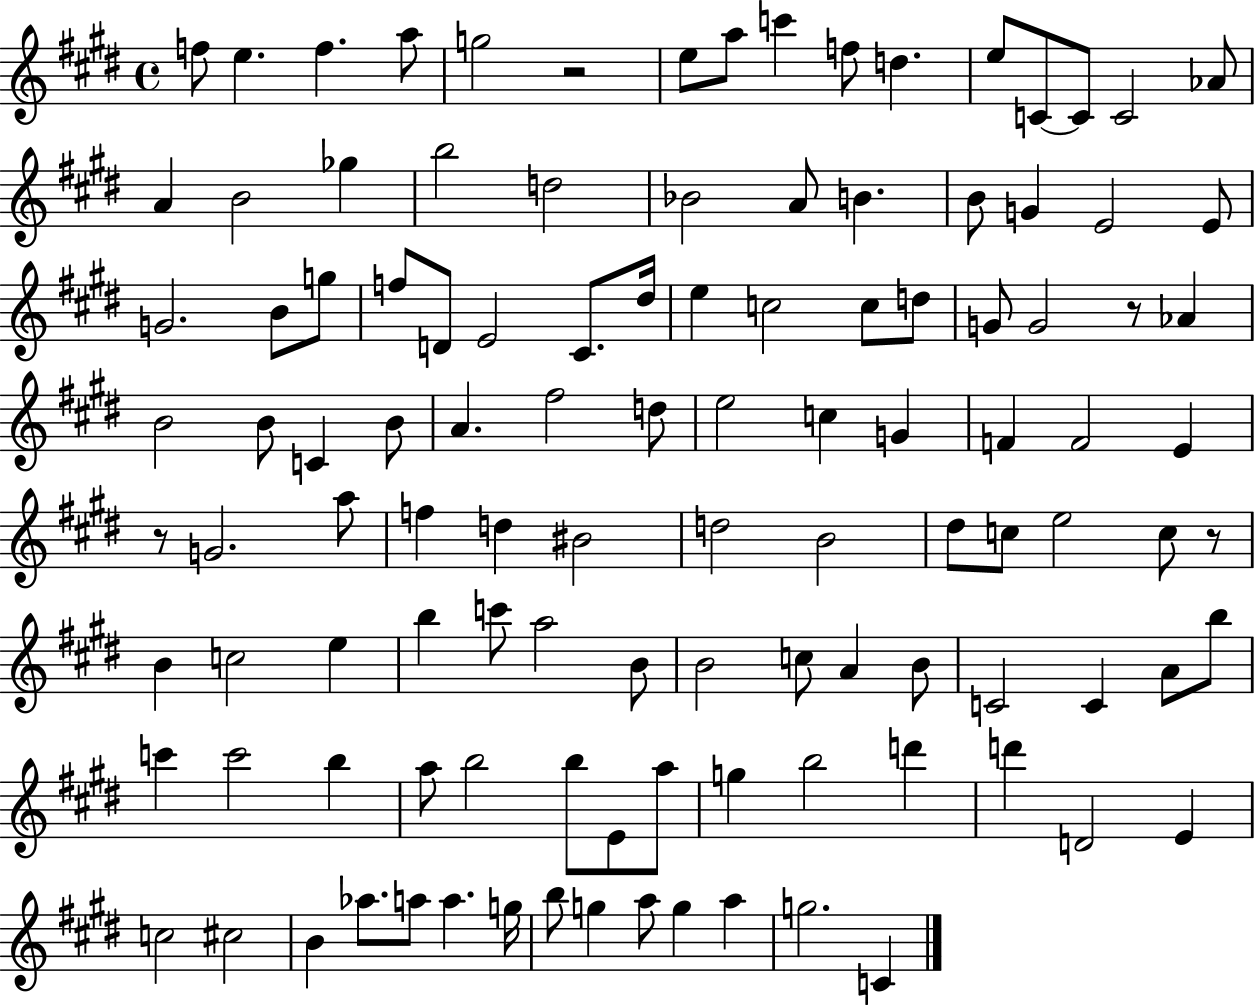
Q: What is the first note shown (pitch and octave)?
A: F5